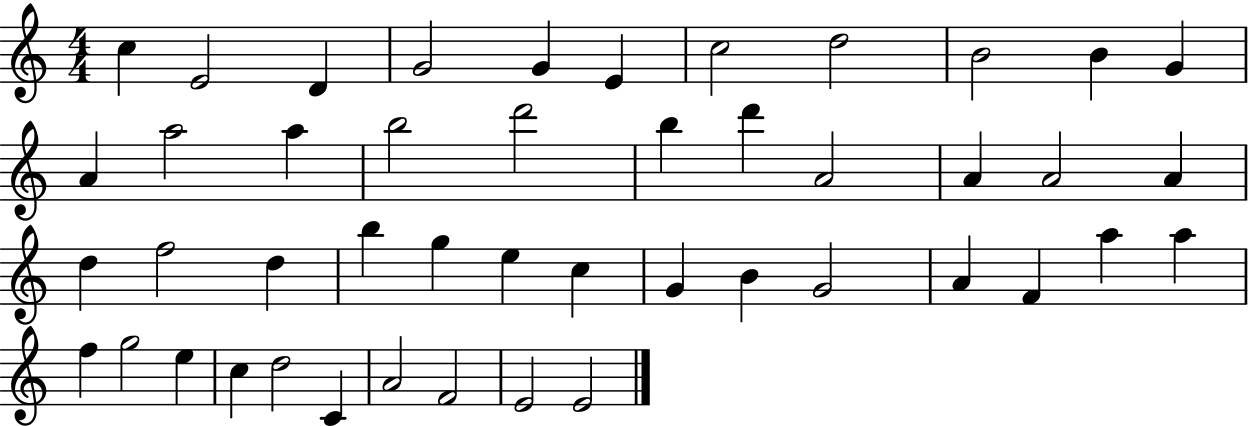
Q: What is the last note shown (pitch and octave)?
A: E4